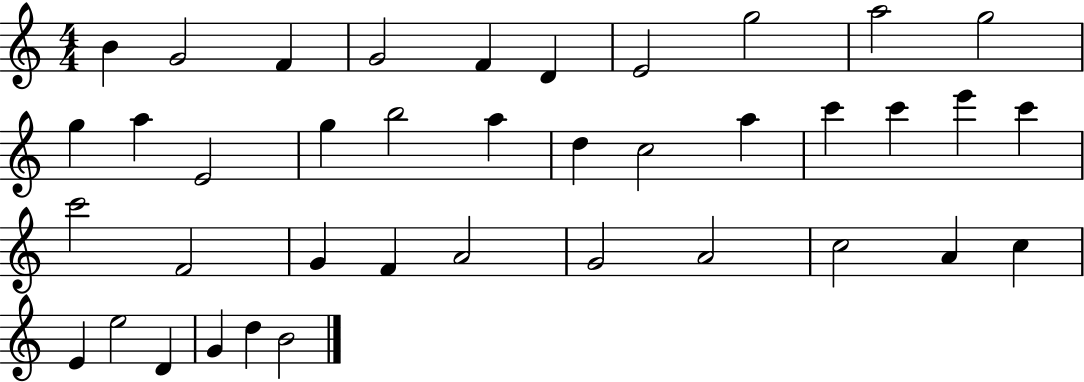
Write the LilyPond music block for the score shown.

{
  \clef treble
  \numericTimeSignature
  \time 4/4
  \key c \major
  b'4 g'2 f'4 | g'2 f'4 d'4 | e'2 g''2 | a''2 g''2 | \break g''4 a''4 e'2 | g''4 b''2 a''4 | d''4 c''2 a''4 | c'''4 c'''4 e'''4 c'''4 | \break c'''2 f'2 | g'4 f'4 a'2 | g'2 a'2 | c''2 a'4 c''4 | \break e'4 e''2 d'4 | g'4 d''4 b'2 | \bar "|."
}